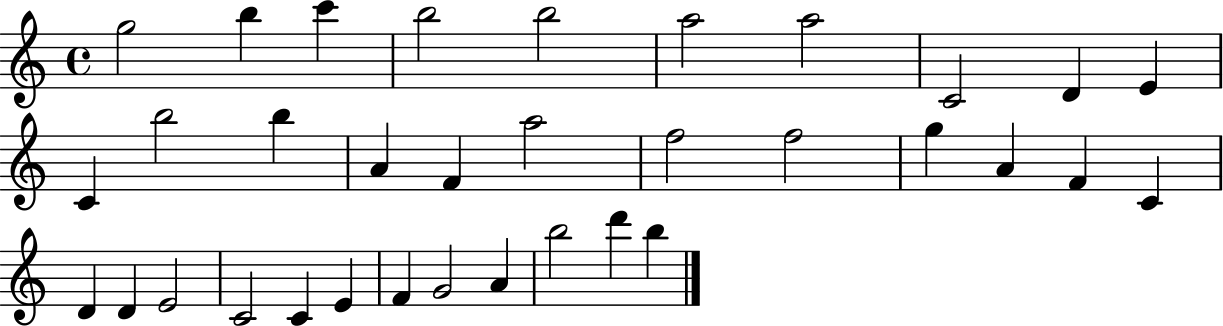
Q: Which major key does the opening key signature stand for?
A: C major